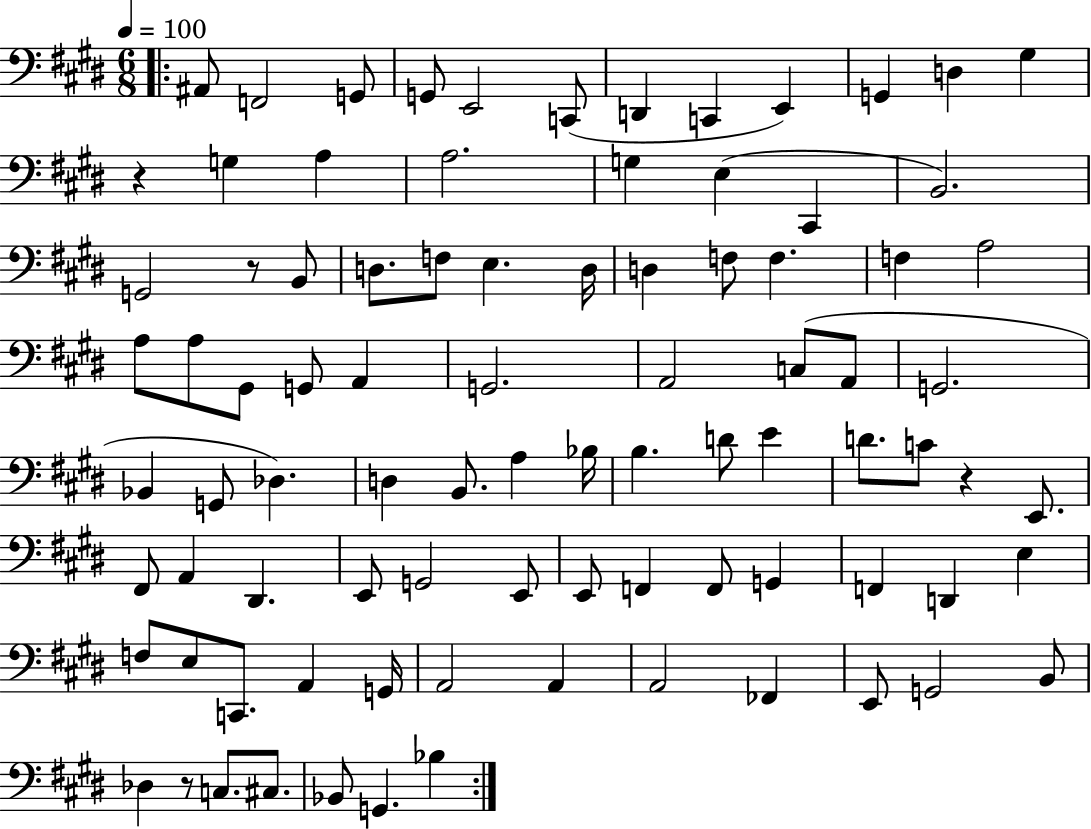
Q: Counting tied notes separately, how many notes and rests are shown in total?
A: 88